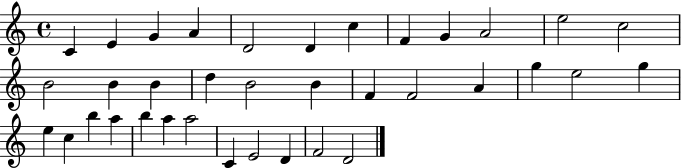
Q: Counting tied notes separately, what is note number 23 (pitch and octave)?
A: E5